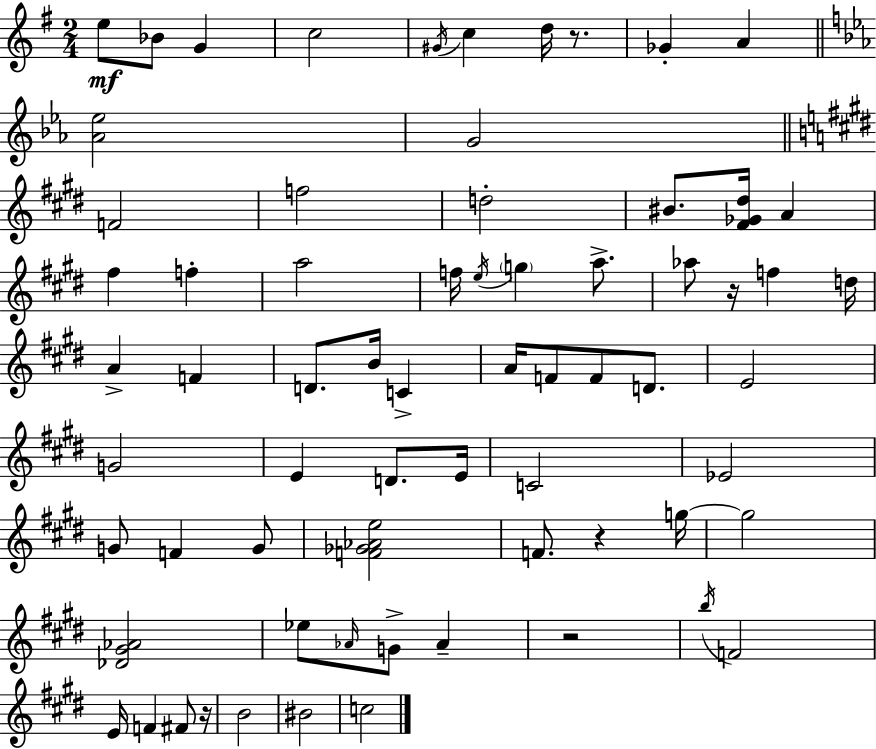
E5/e Bb4/e G4/q C5/h {G#4/s} C5/q D5/s R/e. Gb4/q A4/q [Ab4,Eb5]/h G4/h F4/h F5/h D5/h B#4/e. [F#4,Gb4,D#5]/s A4/q F#5/q F5/q A5/h F5/s {E5/s} G5/q A5/e. Ab5/e R/s F5/q D5/s A4/q F4/q D4/e. B4/s C4/q A4/s F4/e F4/e D4/e. E4/h G4/h E4/q D4/e. E4/s C4/h Eb4/h G4/e F4/q G4/e [F4,Gb4,Ab4,E5]/h F4/e. R/q G5/s G5/h [Db4,G#4,Ab4]/h Eb5/e {Ab4/s} G4/e Ab4/q R/h {B5/s} F4/h E4/s F4/q F#4/e R/s B4/h B#4/h C5/h